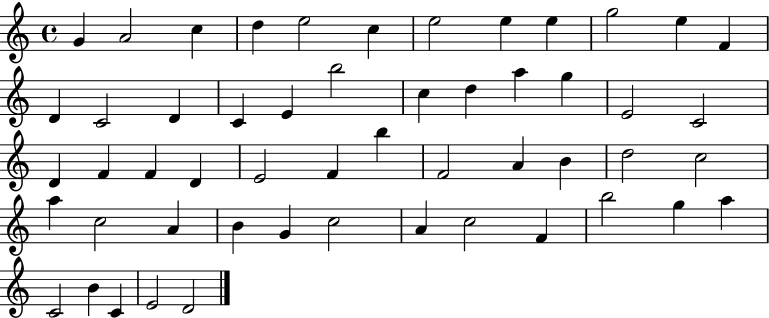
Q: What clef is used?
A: treble